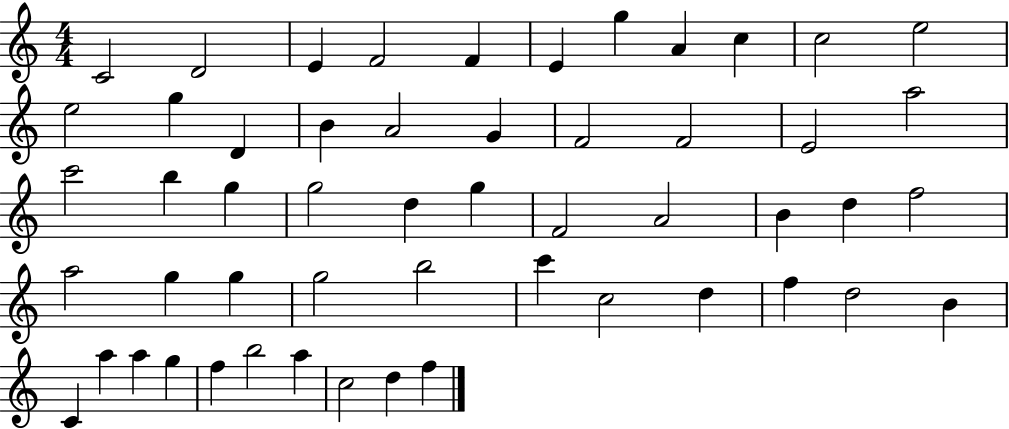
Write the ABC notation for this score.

X:1
T:
M:4/4
L:1/8
K:C
C4 D4 | E2 F4 F2 | E2 g2 A2 c2 | c4 e4 |
e4 g2 D2 | B2 A4 G2 | F4 F4 | E4 a4 |
c'4 b2 g2 | g4 d2 g2 | F4 A4 | B2 d2 f4 |
a4 g2 g2 | g4 b4 | c'2 c4 d2 | f2 d4 B2 |
C2 a2 a2 g2 | f2 b4 a2 | c4 d2 f2 |]